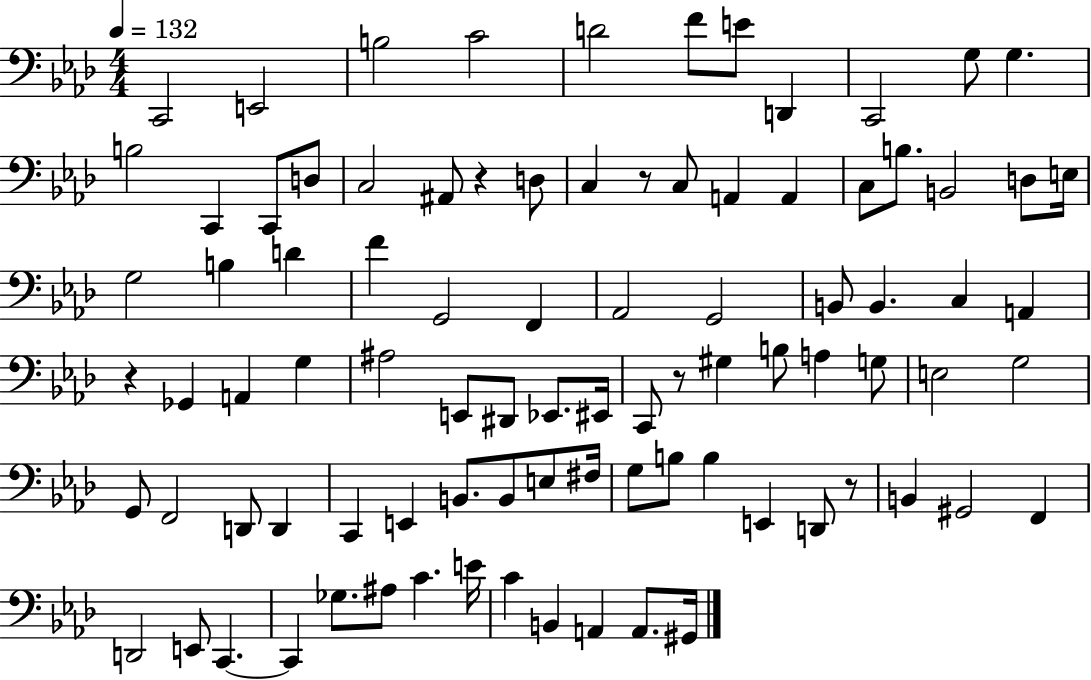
{
  \clef bass
  \numericTimeSignature
  \time 4/4
  \key aes \major
  \tempo 4 = 132
  c,2 e,2 | b2 c'2 | d'2 f'8 e'8 d,4 | c,2 g8 g4. | \break b2 c,4 c,8 d8 | c2 ais,8 r4 d8 | c4 r8 c8 a,4 a,4 | c8 b8. b,2 d8 e16 | \break g2 b4 d'4 | f'4 g,2 f,4 | aes,2 g,2 | b,8 b,4. c4 a,4 | \break r4 ges,4 a,4 g4 | ais2 e,8 dis,8 ees,8. eis,16 | c,8 r8 gis4 b8 a4 g8 | e2 g2 | \break g,8 f,2 d,8 d,4 | c,4 e,4 b,8. b,8 e8 fis16 | g8 b8 b4 e,4 d,8 r8 | b,4 gis,2 f,4 | \break d,2 e,8 c,4.~ | c,4 ges8. ais8 c'4. e'16 | c'4 b,4 a,4 a,8. gis,16 | \bar "|."
}